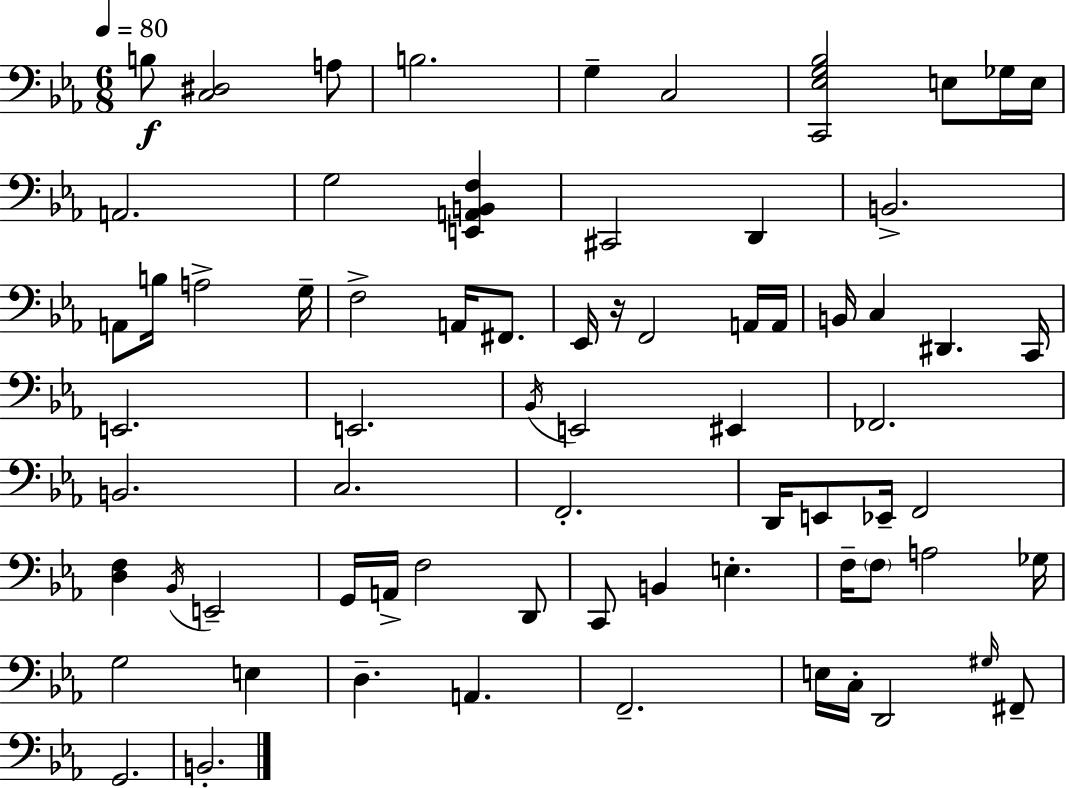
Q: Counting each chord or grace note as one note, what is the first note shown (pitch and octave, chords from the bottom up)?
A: B3